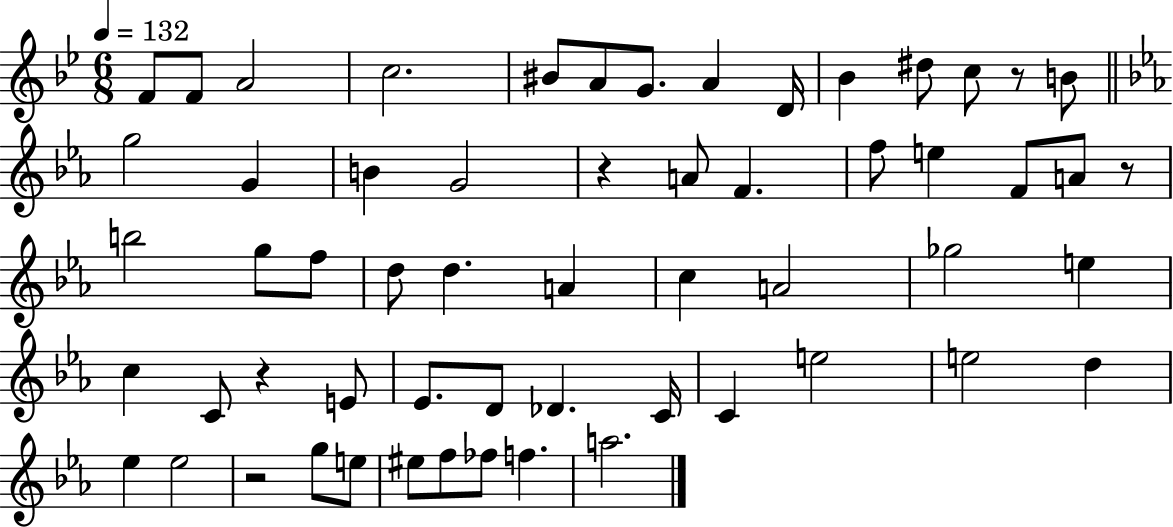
F4/e F4/e A4/h C5/h. B#4/e A4/e G4/e. A4/q D4/s Bb4/q D#5/e C5/e R/e B4/e G5/h G4/q B4/q G4/h R/q A4/e F4/q. F5/e E5/q F4/e A4/e R/e B5/h G5/e F5/e D5/e D5/q. A4/q C5/q A4/h Gb5/h E5/q C5/q C4/e R/q E4/e Eb4/e. D4/e Db4/q. C4/s C4/q E5/h E5/h D5/q Eb5/q Eb5/h R/h G5/e E5/e E#5/e F5/e Fb5/e F5/q. A5/h.